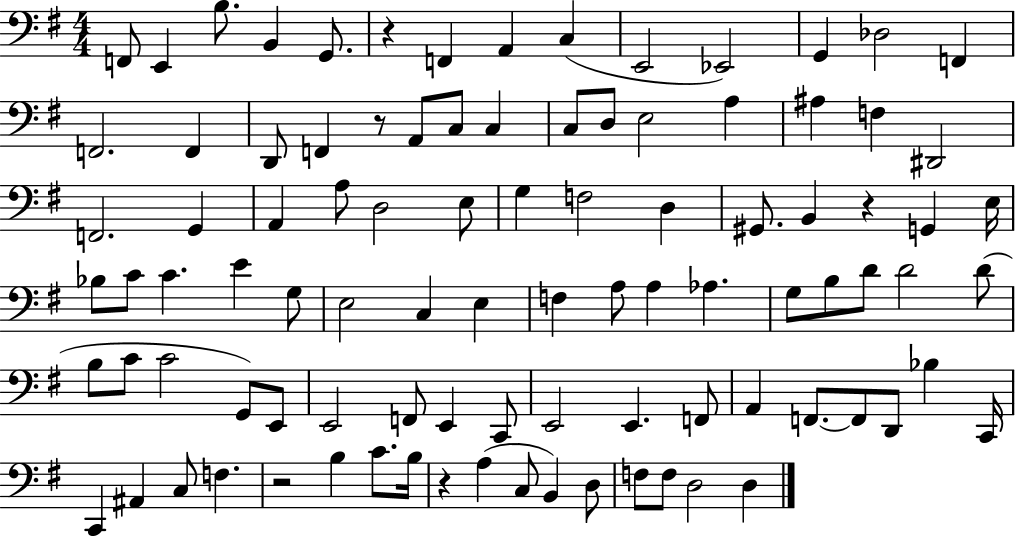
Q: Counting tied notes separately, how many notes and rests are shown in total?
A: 95